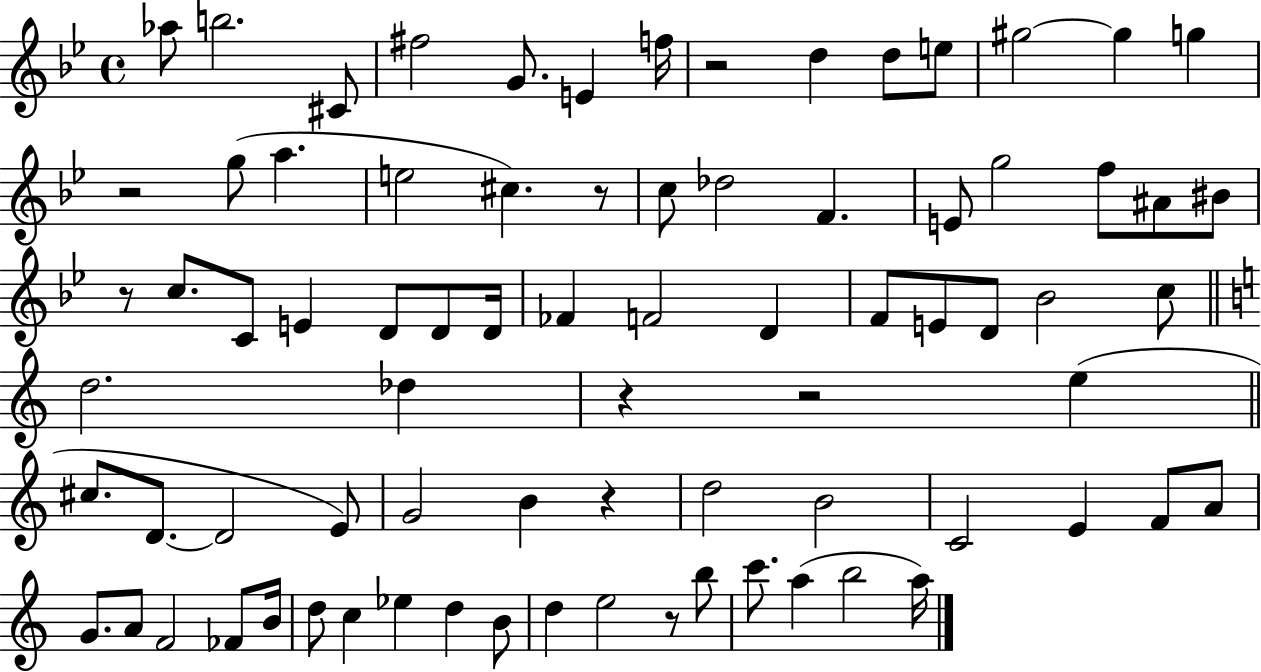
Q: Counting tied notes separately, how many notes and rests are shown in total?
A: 79